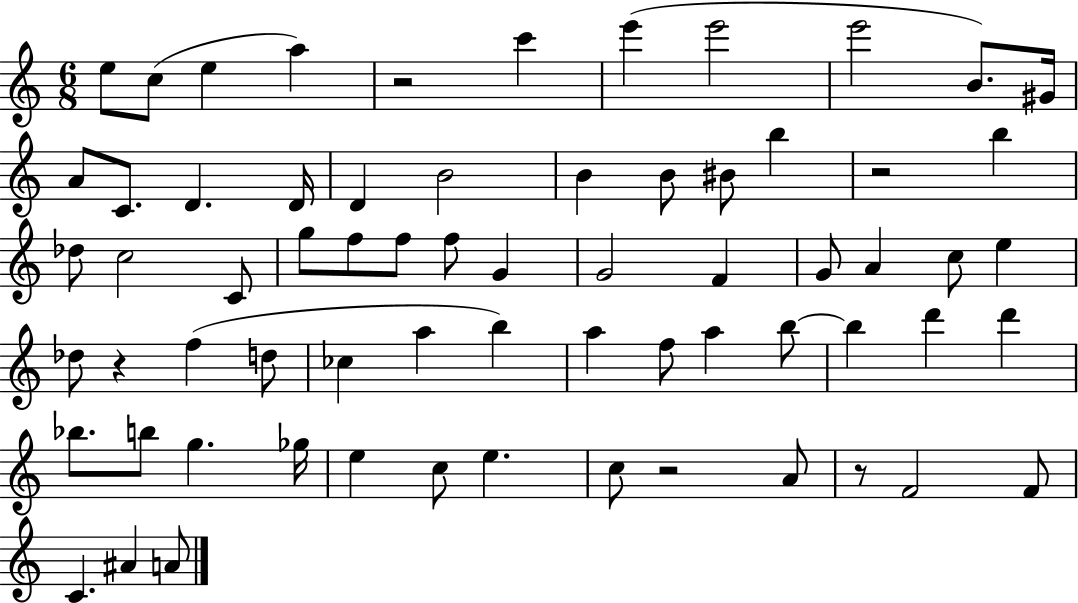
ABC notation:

X:1
T:
M:6/8
L:1/8
K:C
e (c e2 a2) | z4 c'2 | (e'2 e'4 | e'4 B3/2) ^G/2 |
A C3/2 D3 D/2 | D2 B4 | B2 B ^B =b2 | z4 b2 |
_d c4 C | g f f f G2 | G4 F2 | G A2 c e2 |
_d z2 (f2 =d | _c2 a2 b2) | a2 f a2 b- | b2 d'2 d'2 |
_b3/2 =b g3 _g/2 | e2 c e3 | c z4 A | z F4 F |
C3 ^A2 =A |]